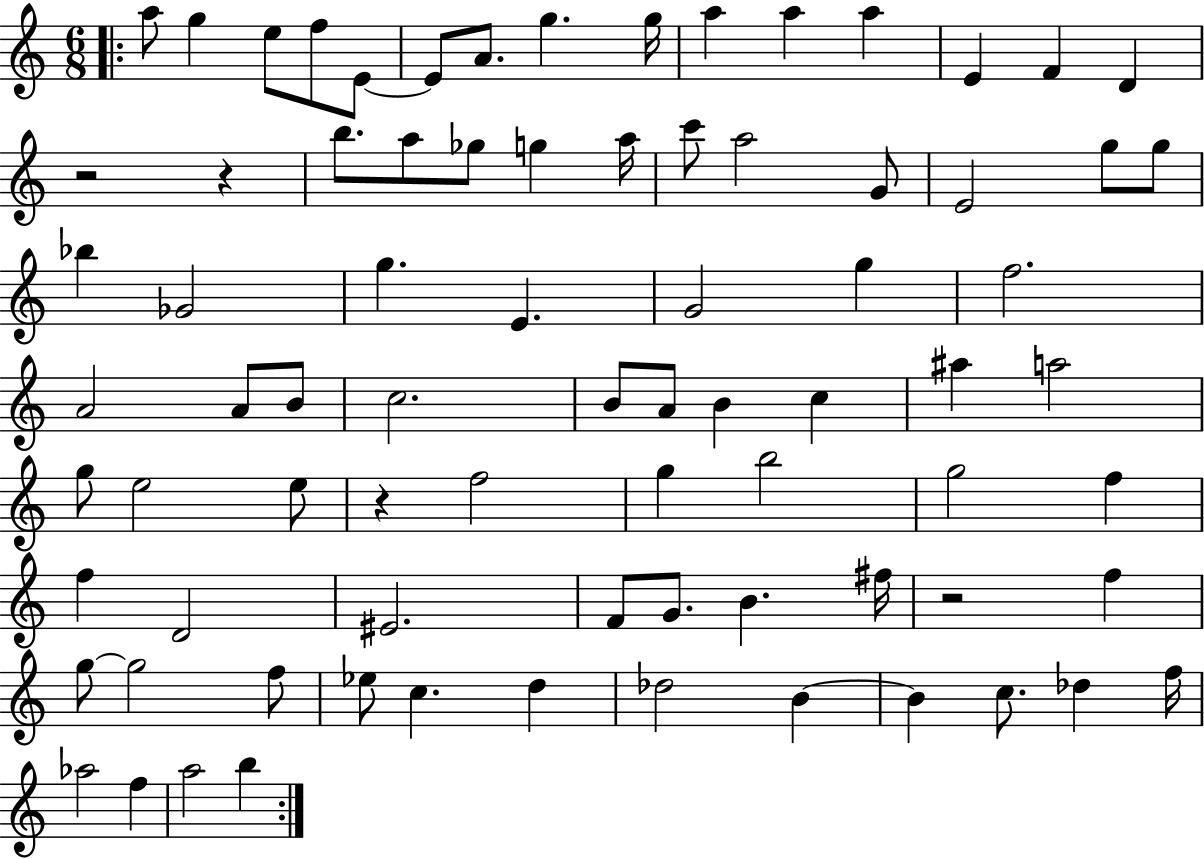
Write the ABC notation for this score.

X:1
T:
M:6/8
L:1/8
K:C
|: a g2 e f E- | E A3/2 g3 g/2 | a2 a2 a2 | E2 F2 D2 |
z4 z2 | b3/2 a _g =g2 a/2 | c' a4 G | E4 g g |
_b2 _G4 | g3 E3 | G4 g2 | f6 |
A4 A B | c6 | B A B2 c2 | ^a2 =a4 |
g e4 e | z2 f4 | g2 b4 | g4 f2 |
f2 D4 | ^E6 | F G3/2 B3 ^f/2 | z4 f2 |
g- g4 f | _e c3 d2 | _d4 B2- | B2 c3/2 _d2 f/2 |
_a4 f2 | a4 b2 :|